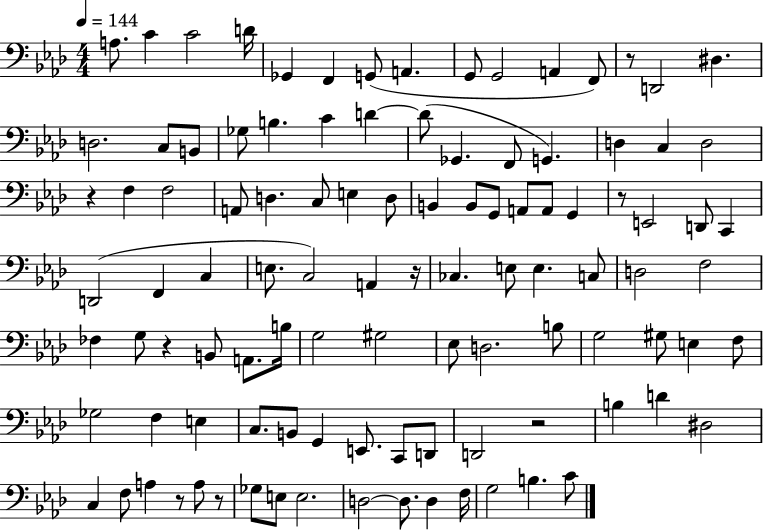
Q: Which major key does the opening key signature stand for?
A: Ab major